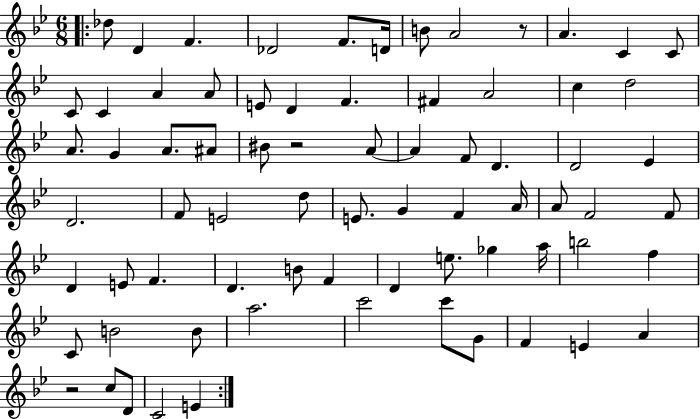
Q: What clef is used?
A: treble